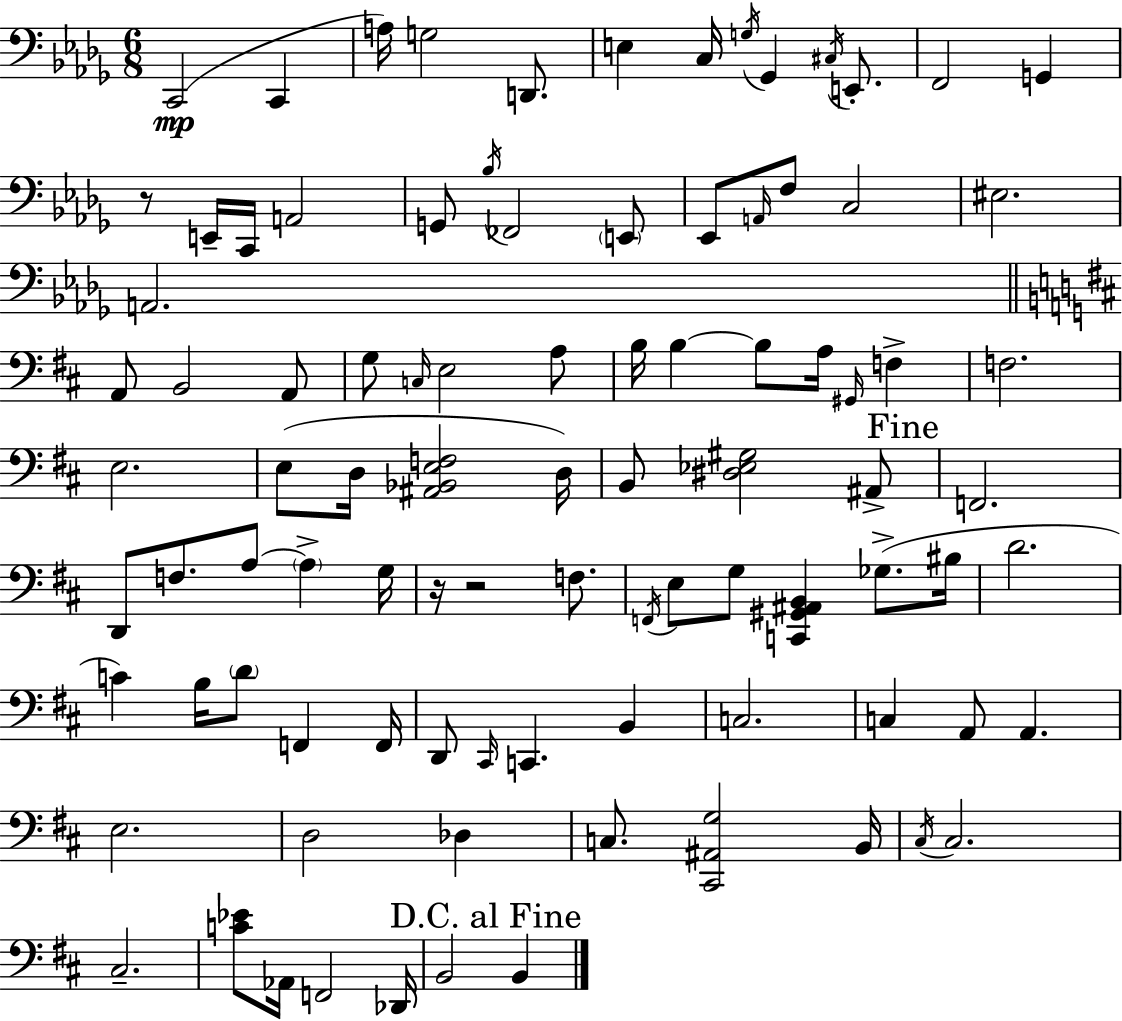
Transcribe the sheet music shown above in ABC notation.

X:1
T:
M:6/8
L:1/8
K:Bbm clef=bass
(!mp!C,,4 C,,2 | =A,/2) =G,4 =D,,3/2 | =E,2 C,/2 {/=G,/2} _G,,2 {/^C,/2} .=E,,3/2 | F,,4 =G,,2 |
z !tenuto!=E,,/2 C,,/2 =A,,4 | =G,, {/B,/2} _F,,4 =E,, | E,, {=A,,/2} F, C,4 | ^E,6 |
=A,,6 ||
K:Bm clef=bass
A,, B,,4 A,, | G, {=C,/2} E,4 A, | B,/2 B,2- B, A,/2 {^G,,/2} !accent!=F,2 | =F,6 |
E,6 | (E, D,/2 [^A,,_B,,E,=F,]4 D,/2) | B,, [^D,_E,^G,]4 !accent!^A,, "^Fine"| =F,,6 |
D,, =F,3/2 A,- !accent!A,2 G,/2 | z/2 z4 =F,3/2 | {/=F,,/2} E, G, [=C,,^G,,^A,,B,,]2 (!accent!_G,3/2 ^B,/2 | D6 |
=C2) B,/2 D =F,,2 =F,,/2 | D,, {C,,/2} =C,,3 B,,2 | =C,6 | =C,2 A,, A,,3 |
E,6 | D,4 _D,2 | =C,3/2 [^C,,^A,,G,]4 B,,/2 | {/C,/2} C,6 |
!tenuto!C,6 | [=C_E] _A,,/2 =F,,4 _D,,/2 | B,,4 B,,2 "^D.C. al Fine"|]